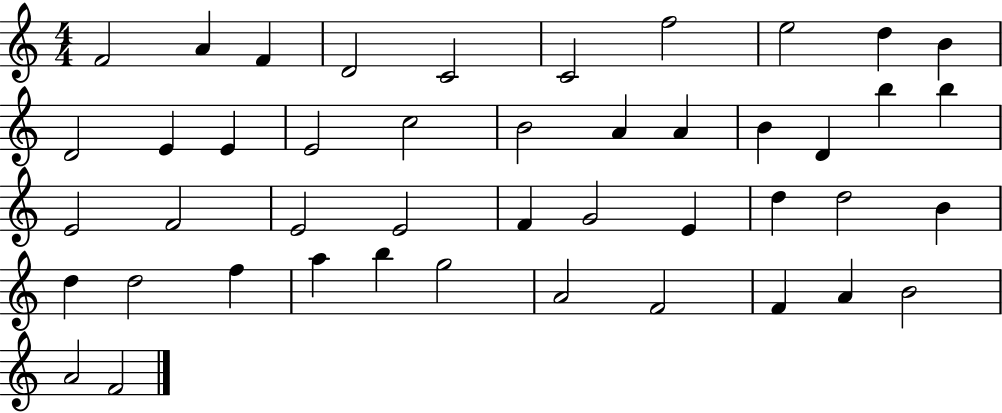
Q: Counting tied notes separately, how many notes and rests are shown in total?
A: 45